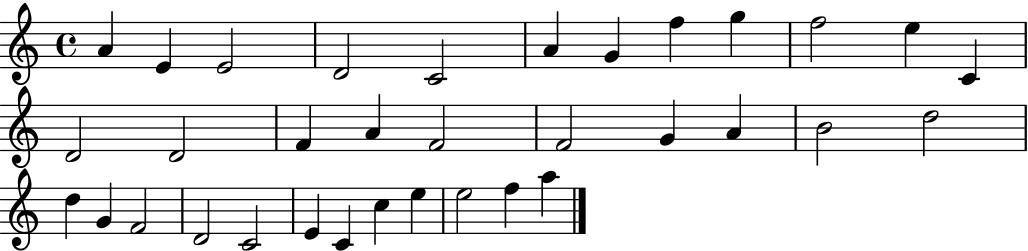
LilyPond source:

{
  \clef treble
  \time 4/4
  \defaultTimeSignature
  \key c \major
  a'4 e'4 e'2 | d'2 c'2 | a'4 g'4 f''4 g''4 | f''2 e''4 c'4 | \break d'2 d'2 | f'4 a'4 f'2 | f'2 g'4 a'4 | b'2 d''2 | \break d''4 g'4 f'2 | d'2 c'2 | e'4 c'4 c''4 e''4 | e''2 f''4 a''4 | \break \bar "|."
}